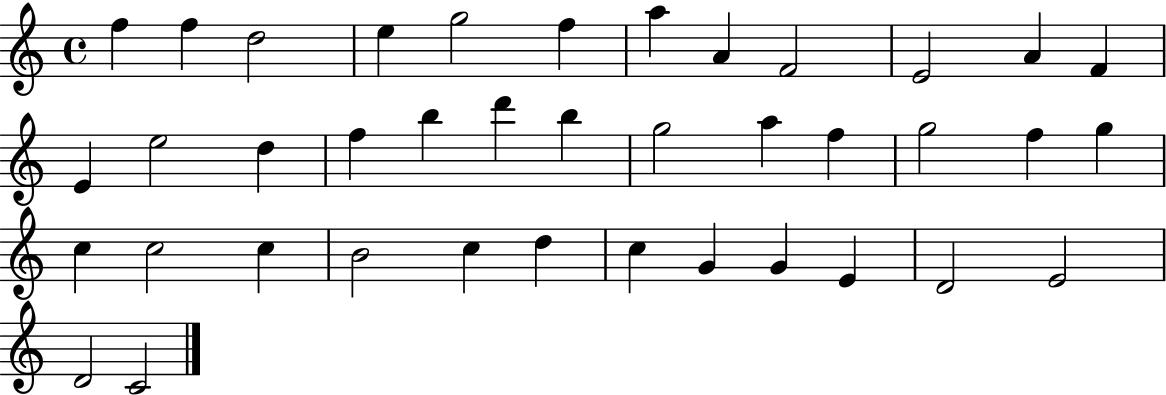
F5/q F5/q D5/h E5/q G5/h F5/q A5/q A4/q F4/h E4/h A4/q F4/q E4/q E5/h D5/q F5/q B5/q D6/q B5/q G5/h A5/q F5/q G5/h F5/q G5/q C5/q C5/h C5/q B4/h C5/q D5/q C5/q G4/q G4/q E4/q D4/h E4/h D4/h C4/h